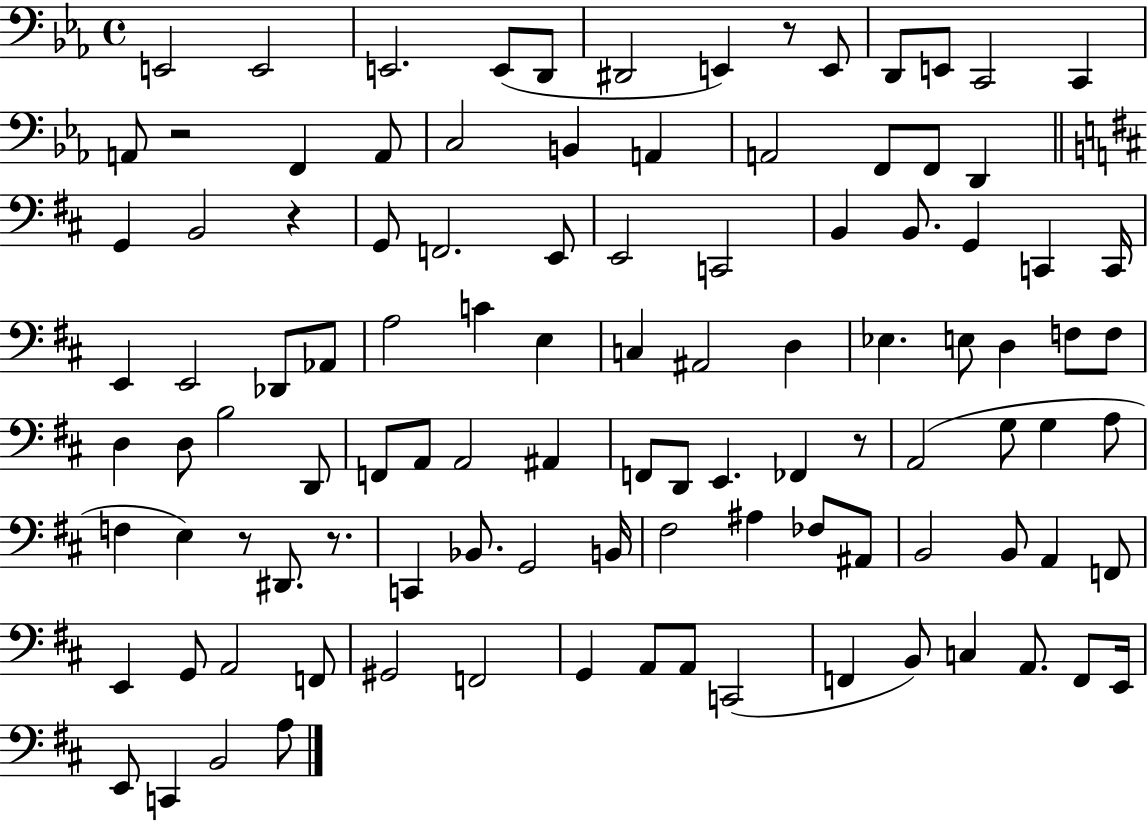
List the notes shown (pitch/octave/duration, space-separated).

E2/h E2/h E2/h. E2/e D2/e D#2/h E2/q R/e E2/e D2/e E2/e C2/h C2/q A2/e R/h F2/q A2/e C3/h B2/q A2/q A2/h F2/e F2/e D2/q G2/q B2/h R/q G2/e F2/h. E2/e E2/h C2/h B2/q B2/e. G2/q C2/q C2/s E2/q E2/h Db2/e Ab2/e A3/h C4/q E3/q C3/q A#2/h D3/q Eb3/q. E3/e D3/q F3/e F3/e D3/q D3/e B3/h D2/e F2/e A2/e A2/h A#2/q F2/e D2/e E2/q. Fb2/q R/e A2/h G3/e G3/q A3/e F3/q E3/q R/e D#2/e. R/e. C2/q Bb2/e. G2/h B2/s F#3/h A#3/q Fb3/e A#2/e B2/h B2/e A2/q F2/e E2/q G2/e A2/h F2/e G#2/h F2/h G2/q A2/e A2/e C2/h F2/q B2/e C3/q A2/e. F2/e E2/s E2/e C2/q B2/h A3/e